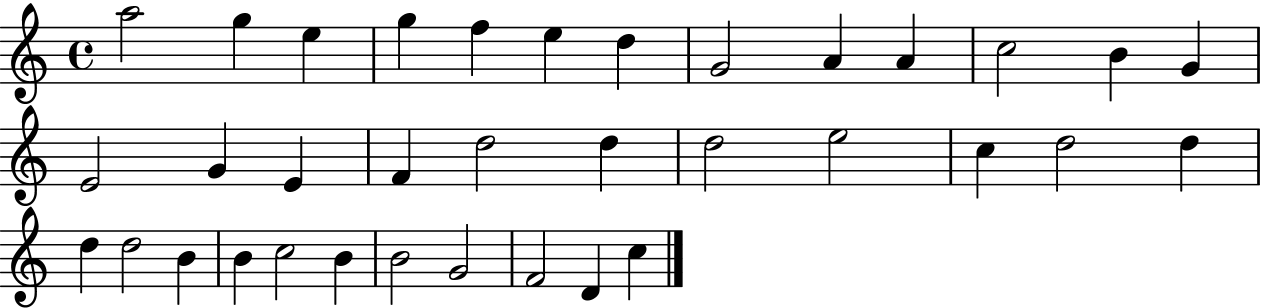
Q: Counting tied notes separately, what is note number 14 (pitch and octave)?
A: E4